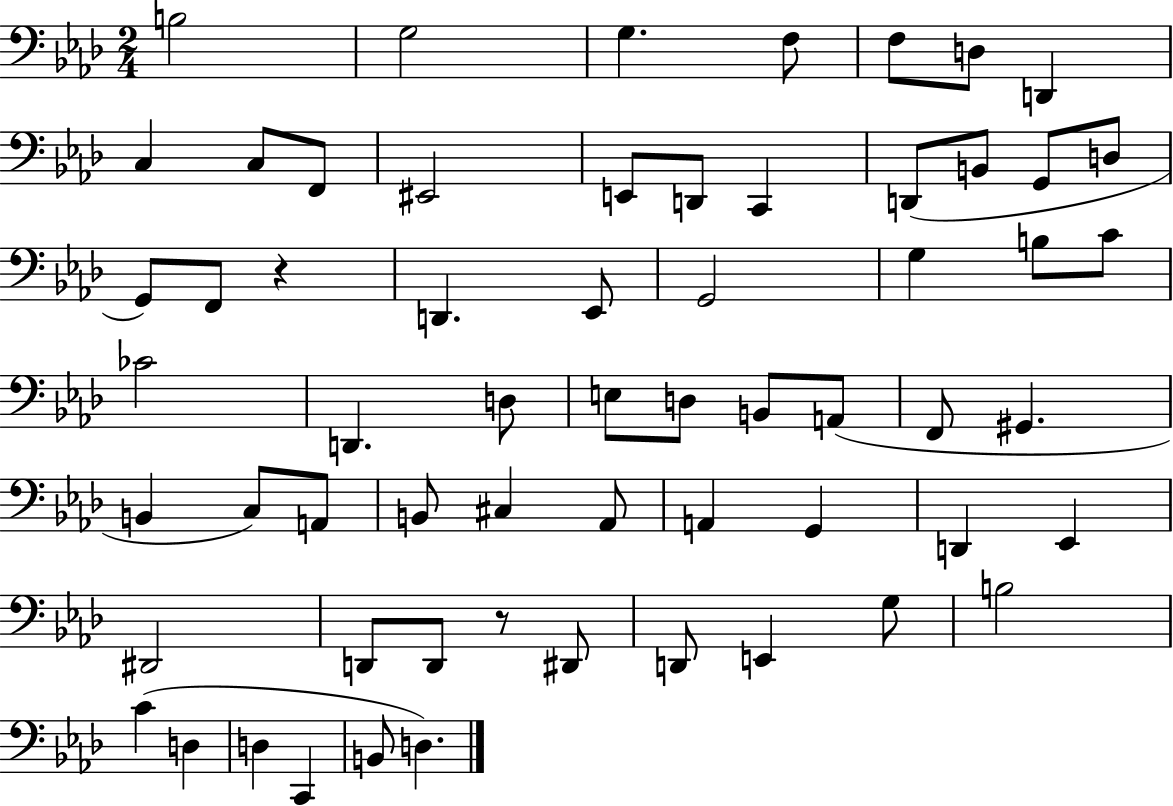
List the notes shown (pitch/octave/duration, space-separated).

B3/h G3/h G3/q. F3/e F3/e D3/e D2/q C3/q C3/e F2/e E#2/h E2/e D2/e C2/q D2/e B2/e G2/e D3/e G2/e F2/e R/q D2/q. Eb2/e G2/h G3/q B3/e C4/e Cb4/h D2/q. D3/e E3/e D3/e B2/e A2/e F2/e G#2/q. B2/q C3/e A2/e B2/e C#3/q Ab2/e A2/q G2/q D2/q Eb2/q D#2/h D2/e D2/e R/e D#2/e D2/e E2/q G3/e B3/h C4/q D3/q D3/q C2/q B2/e D3/q.